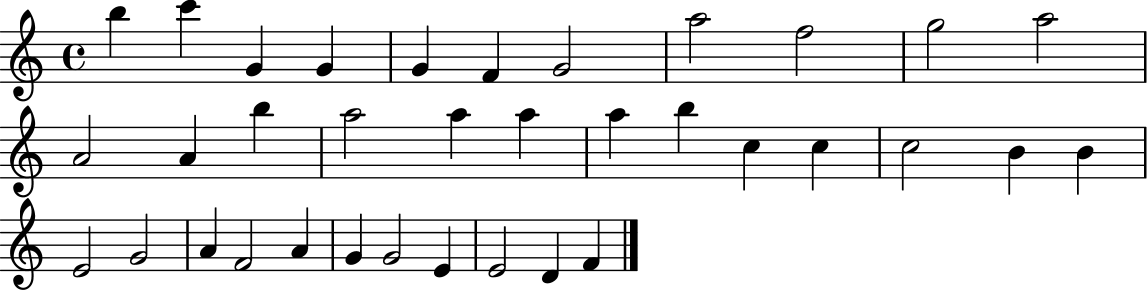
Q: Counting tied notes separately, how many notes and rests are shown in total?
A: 35